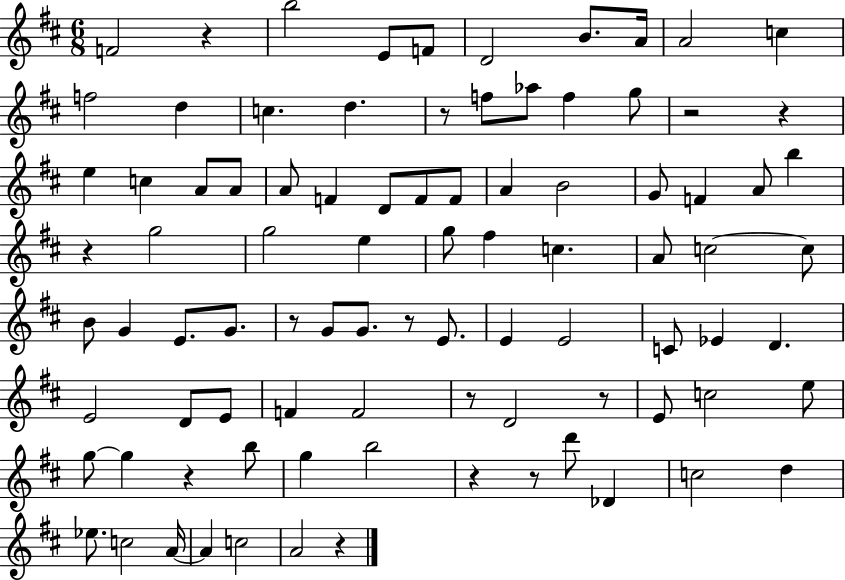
F4/h R/q B5/h E4/e F4/e D4/h B4/e. A4/s A4/h C5/q F5/h D5/q C5/q. D5/q. R/e F5/e Ab5/e F5/q G5/e R/h R/q E5/q C5/q A4/e A4/e A4/e F4/q D4/e F4/e F4/e A4/q B4/h G4/e F4/q A4/e B5/q R/q G5/h G5/h E5/q G5/e F#5/q C5/q. A4/e C5/h C5/e B4/e G4/q E4/e. G4/e. R/e G4/e G4/e. R/e E4/e. E4/q E4/h C4/e Eb4/q D4/q. E4/h D4/e E4/e F4/q F4/h R/e D4/h R/e E4/e C5/h E5/e G5/e G5/q R/q B5/e G5/q B5/h R/q R/e D6/e Db4/q C5/h D5/q Eb5/e. C5/h A4/s A4/q C5/h A4/h R/q